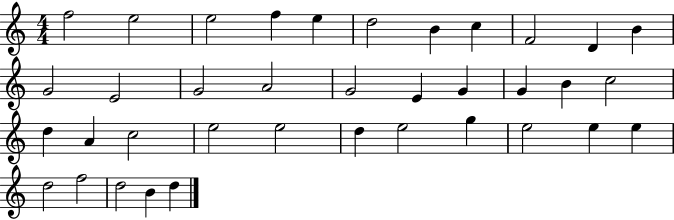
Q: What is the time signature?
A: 4/4